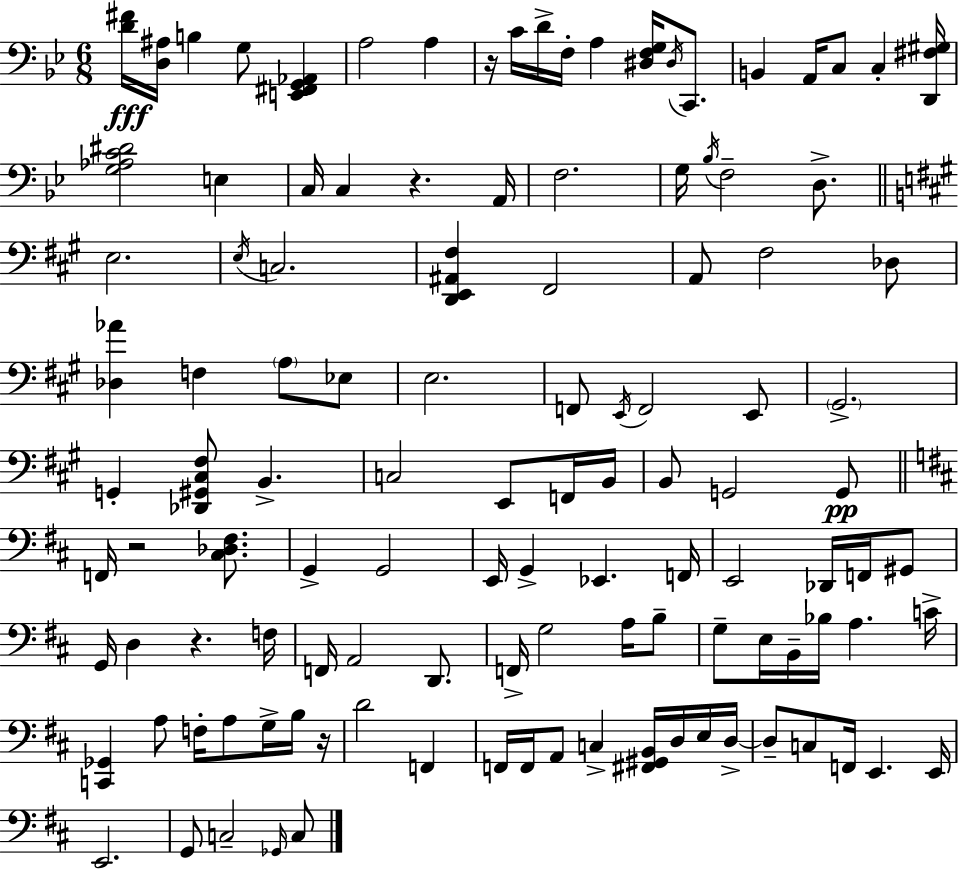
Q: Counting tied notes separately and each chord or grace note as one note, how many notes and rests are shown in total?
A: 116